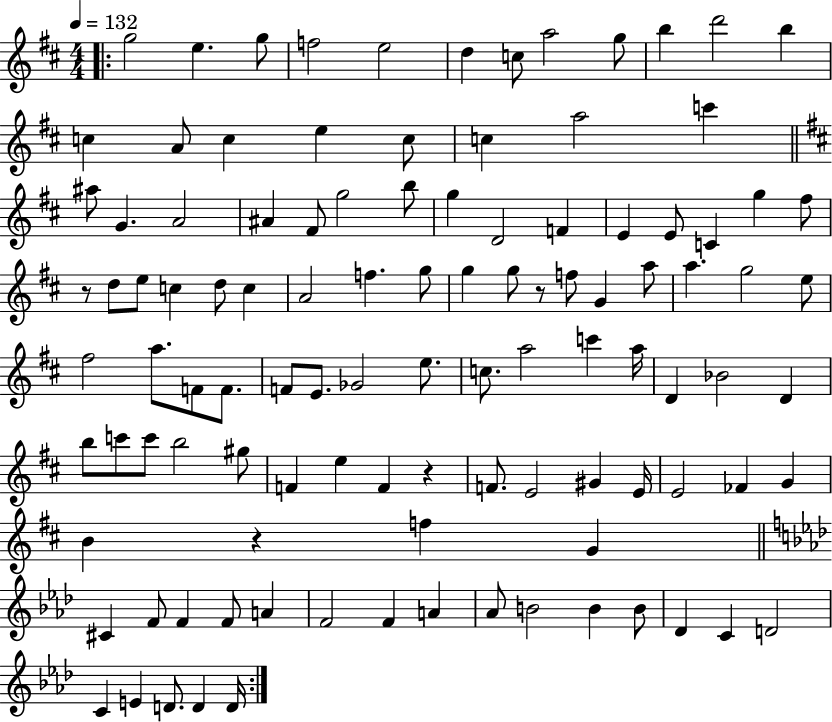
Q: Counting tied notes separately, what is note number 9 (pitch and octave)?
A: G5